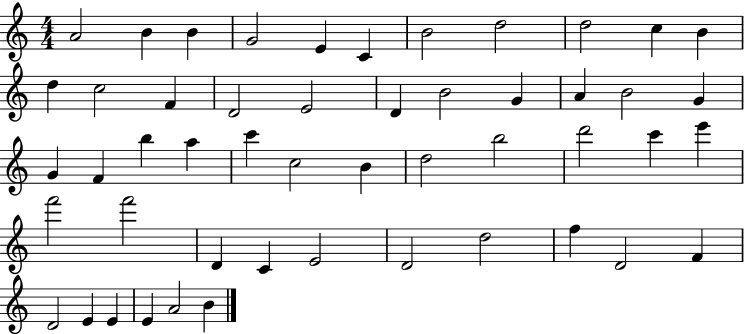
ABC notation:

X:1
T:
M:4/4
L:1/8
K:C
A4 B2 B2 | G4 E2 C2 | B4 d4 | d4 c2 B2 |
d2 c4 F2 | D4 E4 | D2 B4 G2 | A2 B4 G2 |
G2 F2 b2 a2 | c'2 c4 B2 | d4 b4 | d'4 c'2 e'2 |
f'4 f'4 | D2 C2 E4 | D4 d4 | f2 D4 F2 |
D4 E2 E2 | E2 A4 B2 |]